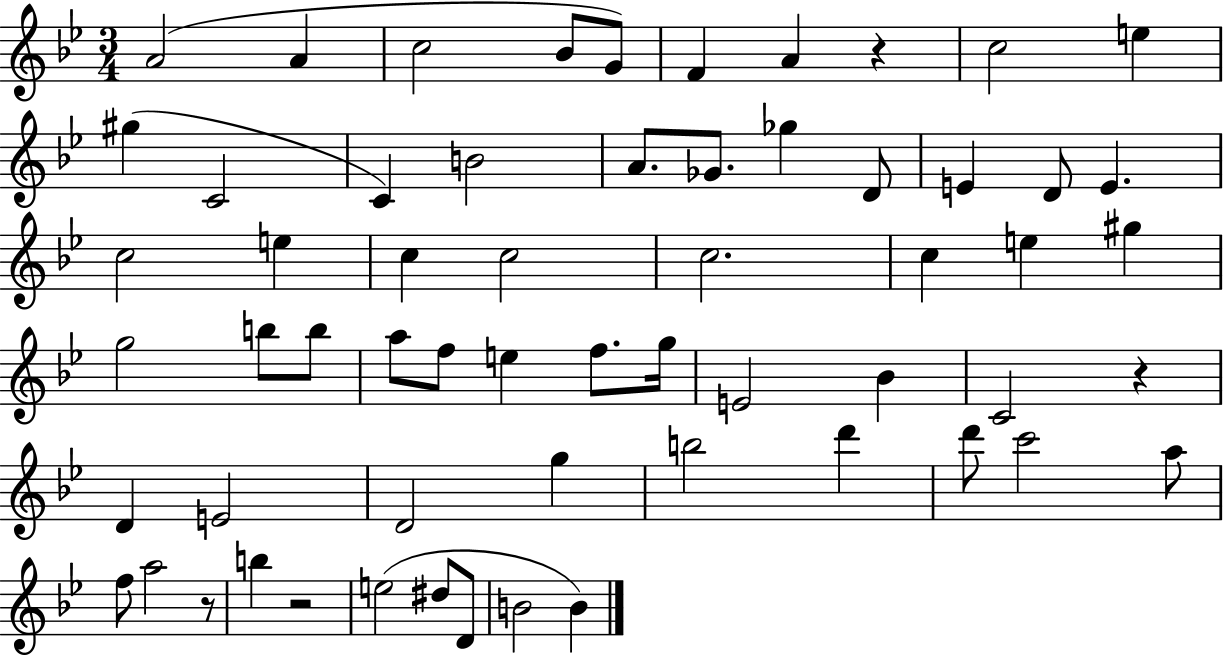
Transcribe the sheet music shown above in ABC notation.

X:1
T:
M:3/4
L:1/8
K:Bb
(A4 A2 | c4 B G) | F2 A2 z2 | c4 =e2 |
(^g2 C4 | C2) =B4 | A3/2 _G3/2 _g2 D | =E2 D =E3 |
c4 =e2 | c2 c4 | c6 | c2 =e2 ^g2 |
g4 =b =b | a f =e2 f3/2 g/2 | =E4 B2 | C4 z2 |
D2 =E4 | D4 g2 | =b4 d'2 | d' c'4 a |
f a4 z | =b2 z4 | (=e4 ^d =D | =B4 =B2) |]